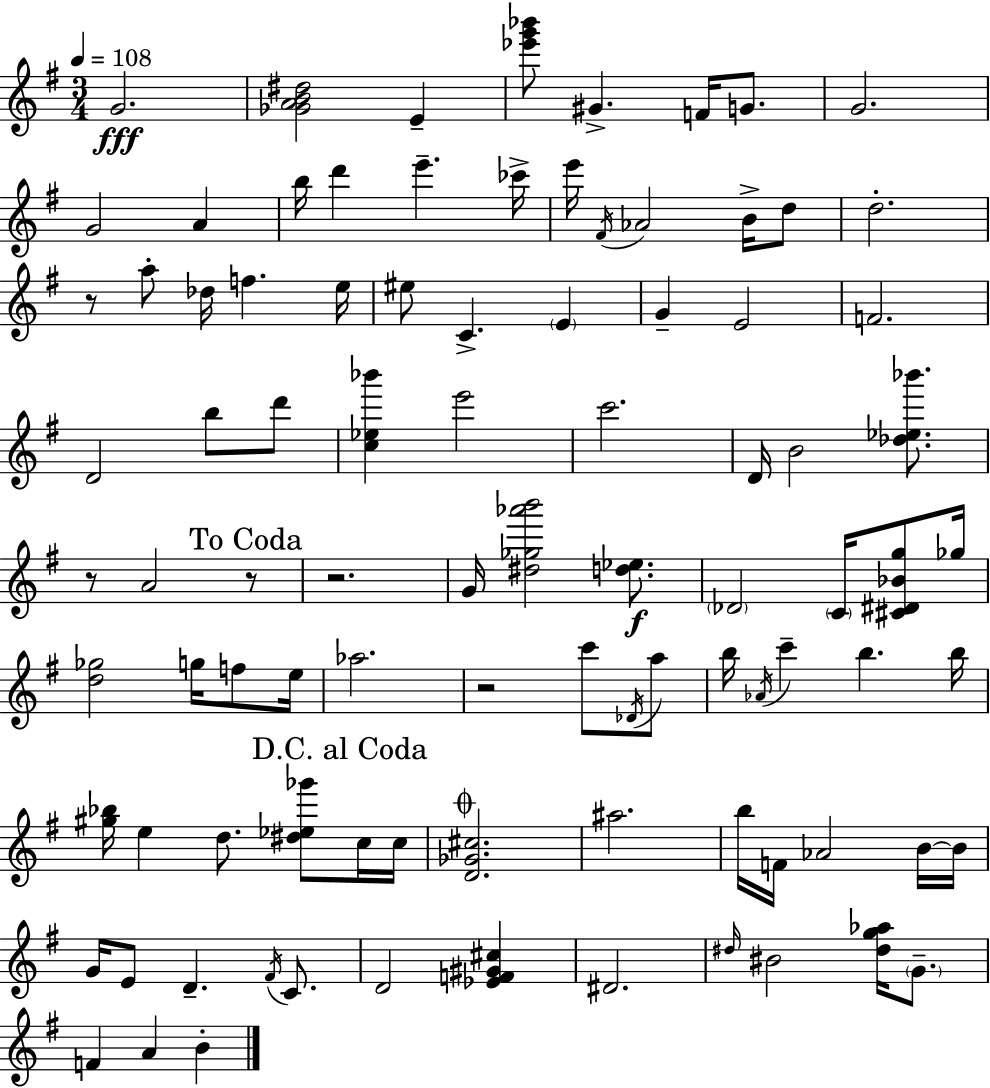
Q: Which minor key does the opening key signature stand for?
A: E minor